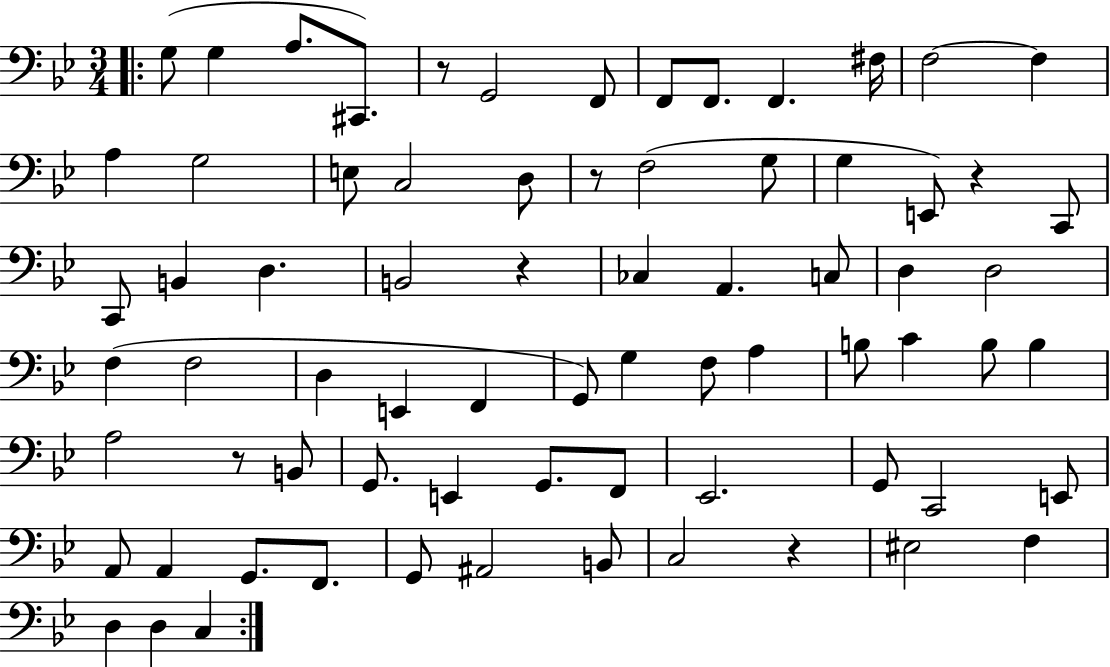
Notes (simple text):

G3/e G3/q A3/e. C#2/e. R/e G2/h F2/e F2/e F2/e. F2/q. F#3/s F3/h F3/q A3/q G3/h E3/e C3/h D3/e R/e F3/h G3/e G3/q E2/e R/q C2/e C2/e B2/q D3/q. B2/h R/q Cb3/q A2/q. C3/e D3/q D3/h F3/q F3/h D3/q E2/q F2/q G2/e G3/q F3/e A3/q B3/e C4/q B3/e B3/q A3/h R/e B2/e G2/e. E2/q G2/e. F2/e Eb2/h. G2/e C2/h E2/e A2/e A2/q G2/e. F2/e. G2/e A#2/h B2/e C3/h R/q E#3/h F3/q D3/q D3/q C3/q